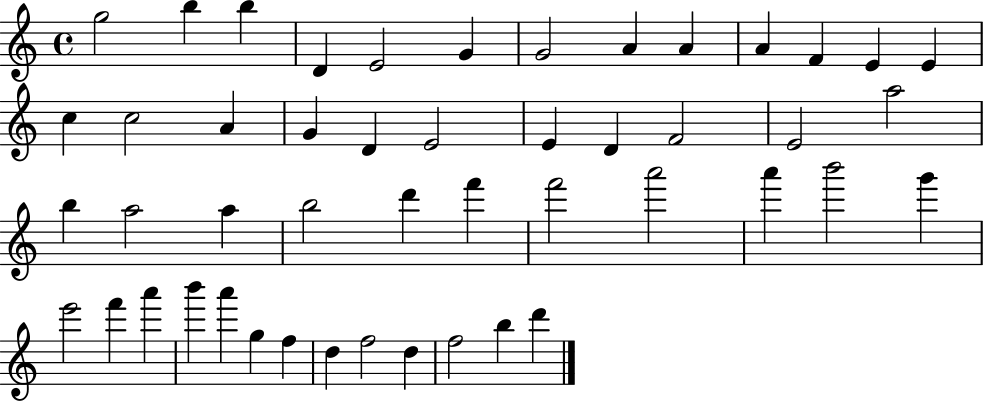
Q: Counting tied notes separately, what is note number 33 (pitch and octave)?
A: A6